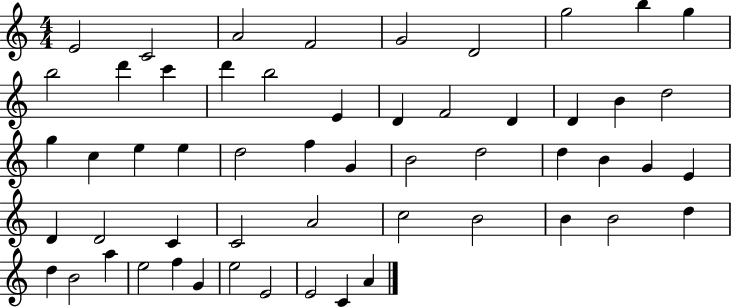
E4/h C4/h A4/h F4/h G4/h D4/h G5/h B5/q G5/q B5/h D6/q C6/q D6/q B5/h E4/q D4/q F4/h D4/q D4/q B4/q D5/h G5/q C5/q E5/q E5/q D5/h F5/q G4/q B4/h D5/h D5/q B4/q G4/q E4/q D4/q D4/h C4/q C4/h A4/h C5/h B4/h B4/q B4/h D5/q D5/q B4/h A5/q E5/h F5/q G4/q E5/h E4/h E4/h C4/q A4/q